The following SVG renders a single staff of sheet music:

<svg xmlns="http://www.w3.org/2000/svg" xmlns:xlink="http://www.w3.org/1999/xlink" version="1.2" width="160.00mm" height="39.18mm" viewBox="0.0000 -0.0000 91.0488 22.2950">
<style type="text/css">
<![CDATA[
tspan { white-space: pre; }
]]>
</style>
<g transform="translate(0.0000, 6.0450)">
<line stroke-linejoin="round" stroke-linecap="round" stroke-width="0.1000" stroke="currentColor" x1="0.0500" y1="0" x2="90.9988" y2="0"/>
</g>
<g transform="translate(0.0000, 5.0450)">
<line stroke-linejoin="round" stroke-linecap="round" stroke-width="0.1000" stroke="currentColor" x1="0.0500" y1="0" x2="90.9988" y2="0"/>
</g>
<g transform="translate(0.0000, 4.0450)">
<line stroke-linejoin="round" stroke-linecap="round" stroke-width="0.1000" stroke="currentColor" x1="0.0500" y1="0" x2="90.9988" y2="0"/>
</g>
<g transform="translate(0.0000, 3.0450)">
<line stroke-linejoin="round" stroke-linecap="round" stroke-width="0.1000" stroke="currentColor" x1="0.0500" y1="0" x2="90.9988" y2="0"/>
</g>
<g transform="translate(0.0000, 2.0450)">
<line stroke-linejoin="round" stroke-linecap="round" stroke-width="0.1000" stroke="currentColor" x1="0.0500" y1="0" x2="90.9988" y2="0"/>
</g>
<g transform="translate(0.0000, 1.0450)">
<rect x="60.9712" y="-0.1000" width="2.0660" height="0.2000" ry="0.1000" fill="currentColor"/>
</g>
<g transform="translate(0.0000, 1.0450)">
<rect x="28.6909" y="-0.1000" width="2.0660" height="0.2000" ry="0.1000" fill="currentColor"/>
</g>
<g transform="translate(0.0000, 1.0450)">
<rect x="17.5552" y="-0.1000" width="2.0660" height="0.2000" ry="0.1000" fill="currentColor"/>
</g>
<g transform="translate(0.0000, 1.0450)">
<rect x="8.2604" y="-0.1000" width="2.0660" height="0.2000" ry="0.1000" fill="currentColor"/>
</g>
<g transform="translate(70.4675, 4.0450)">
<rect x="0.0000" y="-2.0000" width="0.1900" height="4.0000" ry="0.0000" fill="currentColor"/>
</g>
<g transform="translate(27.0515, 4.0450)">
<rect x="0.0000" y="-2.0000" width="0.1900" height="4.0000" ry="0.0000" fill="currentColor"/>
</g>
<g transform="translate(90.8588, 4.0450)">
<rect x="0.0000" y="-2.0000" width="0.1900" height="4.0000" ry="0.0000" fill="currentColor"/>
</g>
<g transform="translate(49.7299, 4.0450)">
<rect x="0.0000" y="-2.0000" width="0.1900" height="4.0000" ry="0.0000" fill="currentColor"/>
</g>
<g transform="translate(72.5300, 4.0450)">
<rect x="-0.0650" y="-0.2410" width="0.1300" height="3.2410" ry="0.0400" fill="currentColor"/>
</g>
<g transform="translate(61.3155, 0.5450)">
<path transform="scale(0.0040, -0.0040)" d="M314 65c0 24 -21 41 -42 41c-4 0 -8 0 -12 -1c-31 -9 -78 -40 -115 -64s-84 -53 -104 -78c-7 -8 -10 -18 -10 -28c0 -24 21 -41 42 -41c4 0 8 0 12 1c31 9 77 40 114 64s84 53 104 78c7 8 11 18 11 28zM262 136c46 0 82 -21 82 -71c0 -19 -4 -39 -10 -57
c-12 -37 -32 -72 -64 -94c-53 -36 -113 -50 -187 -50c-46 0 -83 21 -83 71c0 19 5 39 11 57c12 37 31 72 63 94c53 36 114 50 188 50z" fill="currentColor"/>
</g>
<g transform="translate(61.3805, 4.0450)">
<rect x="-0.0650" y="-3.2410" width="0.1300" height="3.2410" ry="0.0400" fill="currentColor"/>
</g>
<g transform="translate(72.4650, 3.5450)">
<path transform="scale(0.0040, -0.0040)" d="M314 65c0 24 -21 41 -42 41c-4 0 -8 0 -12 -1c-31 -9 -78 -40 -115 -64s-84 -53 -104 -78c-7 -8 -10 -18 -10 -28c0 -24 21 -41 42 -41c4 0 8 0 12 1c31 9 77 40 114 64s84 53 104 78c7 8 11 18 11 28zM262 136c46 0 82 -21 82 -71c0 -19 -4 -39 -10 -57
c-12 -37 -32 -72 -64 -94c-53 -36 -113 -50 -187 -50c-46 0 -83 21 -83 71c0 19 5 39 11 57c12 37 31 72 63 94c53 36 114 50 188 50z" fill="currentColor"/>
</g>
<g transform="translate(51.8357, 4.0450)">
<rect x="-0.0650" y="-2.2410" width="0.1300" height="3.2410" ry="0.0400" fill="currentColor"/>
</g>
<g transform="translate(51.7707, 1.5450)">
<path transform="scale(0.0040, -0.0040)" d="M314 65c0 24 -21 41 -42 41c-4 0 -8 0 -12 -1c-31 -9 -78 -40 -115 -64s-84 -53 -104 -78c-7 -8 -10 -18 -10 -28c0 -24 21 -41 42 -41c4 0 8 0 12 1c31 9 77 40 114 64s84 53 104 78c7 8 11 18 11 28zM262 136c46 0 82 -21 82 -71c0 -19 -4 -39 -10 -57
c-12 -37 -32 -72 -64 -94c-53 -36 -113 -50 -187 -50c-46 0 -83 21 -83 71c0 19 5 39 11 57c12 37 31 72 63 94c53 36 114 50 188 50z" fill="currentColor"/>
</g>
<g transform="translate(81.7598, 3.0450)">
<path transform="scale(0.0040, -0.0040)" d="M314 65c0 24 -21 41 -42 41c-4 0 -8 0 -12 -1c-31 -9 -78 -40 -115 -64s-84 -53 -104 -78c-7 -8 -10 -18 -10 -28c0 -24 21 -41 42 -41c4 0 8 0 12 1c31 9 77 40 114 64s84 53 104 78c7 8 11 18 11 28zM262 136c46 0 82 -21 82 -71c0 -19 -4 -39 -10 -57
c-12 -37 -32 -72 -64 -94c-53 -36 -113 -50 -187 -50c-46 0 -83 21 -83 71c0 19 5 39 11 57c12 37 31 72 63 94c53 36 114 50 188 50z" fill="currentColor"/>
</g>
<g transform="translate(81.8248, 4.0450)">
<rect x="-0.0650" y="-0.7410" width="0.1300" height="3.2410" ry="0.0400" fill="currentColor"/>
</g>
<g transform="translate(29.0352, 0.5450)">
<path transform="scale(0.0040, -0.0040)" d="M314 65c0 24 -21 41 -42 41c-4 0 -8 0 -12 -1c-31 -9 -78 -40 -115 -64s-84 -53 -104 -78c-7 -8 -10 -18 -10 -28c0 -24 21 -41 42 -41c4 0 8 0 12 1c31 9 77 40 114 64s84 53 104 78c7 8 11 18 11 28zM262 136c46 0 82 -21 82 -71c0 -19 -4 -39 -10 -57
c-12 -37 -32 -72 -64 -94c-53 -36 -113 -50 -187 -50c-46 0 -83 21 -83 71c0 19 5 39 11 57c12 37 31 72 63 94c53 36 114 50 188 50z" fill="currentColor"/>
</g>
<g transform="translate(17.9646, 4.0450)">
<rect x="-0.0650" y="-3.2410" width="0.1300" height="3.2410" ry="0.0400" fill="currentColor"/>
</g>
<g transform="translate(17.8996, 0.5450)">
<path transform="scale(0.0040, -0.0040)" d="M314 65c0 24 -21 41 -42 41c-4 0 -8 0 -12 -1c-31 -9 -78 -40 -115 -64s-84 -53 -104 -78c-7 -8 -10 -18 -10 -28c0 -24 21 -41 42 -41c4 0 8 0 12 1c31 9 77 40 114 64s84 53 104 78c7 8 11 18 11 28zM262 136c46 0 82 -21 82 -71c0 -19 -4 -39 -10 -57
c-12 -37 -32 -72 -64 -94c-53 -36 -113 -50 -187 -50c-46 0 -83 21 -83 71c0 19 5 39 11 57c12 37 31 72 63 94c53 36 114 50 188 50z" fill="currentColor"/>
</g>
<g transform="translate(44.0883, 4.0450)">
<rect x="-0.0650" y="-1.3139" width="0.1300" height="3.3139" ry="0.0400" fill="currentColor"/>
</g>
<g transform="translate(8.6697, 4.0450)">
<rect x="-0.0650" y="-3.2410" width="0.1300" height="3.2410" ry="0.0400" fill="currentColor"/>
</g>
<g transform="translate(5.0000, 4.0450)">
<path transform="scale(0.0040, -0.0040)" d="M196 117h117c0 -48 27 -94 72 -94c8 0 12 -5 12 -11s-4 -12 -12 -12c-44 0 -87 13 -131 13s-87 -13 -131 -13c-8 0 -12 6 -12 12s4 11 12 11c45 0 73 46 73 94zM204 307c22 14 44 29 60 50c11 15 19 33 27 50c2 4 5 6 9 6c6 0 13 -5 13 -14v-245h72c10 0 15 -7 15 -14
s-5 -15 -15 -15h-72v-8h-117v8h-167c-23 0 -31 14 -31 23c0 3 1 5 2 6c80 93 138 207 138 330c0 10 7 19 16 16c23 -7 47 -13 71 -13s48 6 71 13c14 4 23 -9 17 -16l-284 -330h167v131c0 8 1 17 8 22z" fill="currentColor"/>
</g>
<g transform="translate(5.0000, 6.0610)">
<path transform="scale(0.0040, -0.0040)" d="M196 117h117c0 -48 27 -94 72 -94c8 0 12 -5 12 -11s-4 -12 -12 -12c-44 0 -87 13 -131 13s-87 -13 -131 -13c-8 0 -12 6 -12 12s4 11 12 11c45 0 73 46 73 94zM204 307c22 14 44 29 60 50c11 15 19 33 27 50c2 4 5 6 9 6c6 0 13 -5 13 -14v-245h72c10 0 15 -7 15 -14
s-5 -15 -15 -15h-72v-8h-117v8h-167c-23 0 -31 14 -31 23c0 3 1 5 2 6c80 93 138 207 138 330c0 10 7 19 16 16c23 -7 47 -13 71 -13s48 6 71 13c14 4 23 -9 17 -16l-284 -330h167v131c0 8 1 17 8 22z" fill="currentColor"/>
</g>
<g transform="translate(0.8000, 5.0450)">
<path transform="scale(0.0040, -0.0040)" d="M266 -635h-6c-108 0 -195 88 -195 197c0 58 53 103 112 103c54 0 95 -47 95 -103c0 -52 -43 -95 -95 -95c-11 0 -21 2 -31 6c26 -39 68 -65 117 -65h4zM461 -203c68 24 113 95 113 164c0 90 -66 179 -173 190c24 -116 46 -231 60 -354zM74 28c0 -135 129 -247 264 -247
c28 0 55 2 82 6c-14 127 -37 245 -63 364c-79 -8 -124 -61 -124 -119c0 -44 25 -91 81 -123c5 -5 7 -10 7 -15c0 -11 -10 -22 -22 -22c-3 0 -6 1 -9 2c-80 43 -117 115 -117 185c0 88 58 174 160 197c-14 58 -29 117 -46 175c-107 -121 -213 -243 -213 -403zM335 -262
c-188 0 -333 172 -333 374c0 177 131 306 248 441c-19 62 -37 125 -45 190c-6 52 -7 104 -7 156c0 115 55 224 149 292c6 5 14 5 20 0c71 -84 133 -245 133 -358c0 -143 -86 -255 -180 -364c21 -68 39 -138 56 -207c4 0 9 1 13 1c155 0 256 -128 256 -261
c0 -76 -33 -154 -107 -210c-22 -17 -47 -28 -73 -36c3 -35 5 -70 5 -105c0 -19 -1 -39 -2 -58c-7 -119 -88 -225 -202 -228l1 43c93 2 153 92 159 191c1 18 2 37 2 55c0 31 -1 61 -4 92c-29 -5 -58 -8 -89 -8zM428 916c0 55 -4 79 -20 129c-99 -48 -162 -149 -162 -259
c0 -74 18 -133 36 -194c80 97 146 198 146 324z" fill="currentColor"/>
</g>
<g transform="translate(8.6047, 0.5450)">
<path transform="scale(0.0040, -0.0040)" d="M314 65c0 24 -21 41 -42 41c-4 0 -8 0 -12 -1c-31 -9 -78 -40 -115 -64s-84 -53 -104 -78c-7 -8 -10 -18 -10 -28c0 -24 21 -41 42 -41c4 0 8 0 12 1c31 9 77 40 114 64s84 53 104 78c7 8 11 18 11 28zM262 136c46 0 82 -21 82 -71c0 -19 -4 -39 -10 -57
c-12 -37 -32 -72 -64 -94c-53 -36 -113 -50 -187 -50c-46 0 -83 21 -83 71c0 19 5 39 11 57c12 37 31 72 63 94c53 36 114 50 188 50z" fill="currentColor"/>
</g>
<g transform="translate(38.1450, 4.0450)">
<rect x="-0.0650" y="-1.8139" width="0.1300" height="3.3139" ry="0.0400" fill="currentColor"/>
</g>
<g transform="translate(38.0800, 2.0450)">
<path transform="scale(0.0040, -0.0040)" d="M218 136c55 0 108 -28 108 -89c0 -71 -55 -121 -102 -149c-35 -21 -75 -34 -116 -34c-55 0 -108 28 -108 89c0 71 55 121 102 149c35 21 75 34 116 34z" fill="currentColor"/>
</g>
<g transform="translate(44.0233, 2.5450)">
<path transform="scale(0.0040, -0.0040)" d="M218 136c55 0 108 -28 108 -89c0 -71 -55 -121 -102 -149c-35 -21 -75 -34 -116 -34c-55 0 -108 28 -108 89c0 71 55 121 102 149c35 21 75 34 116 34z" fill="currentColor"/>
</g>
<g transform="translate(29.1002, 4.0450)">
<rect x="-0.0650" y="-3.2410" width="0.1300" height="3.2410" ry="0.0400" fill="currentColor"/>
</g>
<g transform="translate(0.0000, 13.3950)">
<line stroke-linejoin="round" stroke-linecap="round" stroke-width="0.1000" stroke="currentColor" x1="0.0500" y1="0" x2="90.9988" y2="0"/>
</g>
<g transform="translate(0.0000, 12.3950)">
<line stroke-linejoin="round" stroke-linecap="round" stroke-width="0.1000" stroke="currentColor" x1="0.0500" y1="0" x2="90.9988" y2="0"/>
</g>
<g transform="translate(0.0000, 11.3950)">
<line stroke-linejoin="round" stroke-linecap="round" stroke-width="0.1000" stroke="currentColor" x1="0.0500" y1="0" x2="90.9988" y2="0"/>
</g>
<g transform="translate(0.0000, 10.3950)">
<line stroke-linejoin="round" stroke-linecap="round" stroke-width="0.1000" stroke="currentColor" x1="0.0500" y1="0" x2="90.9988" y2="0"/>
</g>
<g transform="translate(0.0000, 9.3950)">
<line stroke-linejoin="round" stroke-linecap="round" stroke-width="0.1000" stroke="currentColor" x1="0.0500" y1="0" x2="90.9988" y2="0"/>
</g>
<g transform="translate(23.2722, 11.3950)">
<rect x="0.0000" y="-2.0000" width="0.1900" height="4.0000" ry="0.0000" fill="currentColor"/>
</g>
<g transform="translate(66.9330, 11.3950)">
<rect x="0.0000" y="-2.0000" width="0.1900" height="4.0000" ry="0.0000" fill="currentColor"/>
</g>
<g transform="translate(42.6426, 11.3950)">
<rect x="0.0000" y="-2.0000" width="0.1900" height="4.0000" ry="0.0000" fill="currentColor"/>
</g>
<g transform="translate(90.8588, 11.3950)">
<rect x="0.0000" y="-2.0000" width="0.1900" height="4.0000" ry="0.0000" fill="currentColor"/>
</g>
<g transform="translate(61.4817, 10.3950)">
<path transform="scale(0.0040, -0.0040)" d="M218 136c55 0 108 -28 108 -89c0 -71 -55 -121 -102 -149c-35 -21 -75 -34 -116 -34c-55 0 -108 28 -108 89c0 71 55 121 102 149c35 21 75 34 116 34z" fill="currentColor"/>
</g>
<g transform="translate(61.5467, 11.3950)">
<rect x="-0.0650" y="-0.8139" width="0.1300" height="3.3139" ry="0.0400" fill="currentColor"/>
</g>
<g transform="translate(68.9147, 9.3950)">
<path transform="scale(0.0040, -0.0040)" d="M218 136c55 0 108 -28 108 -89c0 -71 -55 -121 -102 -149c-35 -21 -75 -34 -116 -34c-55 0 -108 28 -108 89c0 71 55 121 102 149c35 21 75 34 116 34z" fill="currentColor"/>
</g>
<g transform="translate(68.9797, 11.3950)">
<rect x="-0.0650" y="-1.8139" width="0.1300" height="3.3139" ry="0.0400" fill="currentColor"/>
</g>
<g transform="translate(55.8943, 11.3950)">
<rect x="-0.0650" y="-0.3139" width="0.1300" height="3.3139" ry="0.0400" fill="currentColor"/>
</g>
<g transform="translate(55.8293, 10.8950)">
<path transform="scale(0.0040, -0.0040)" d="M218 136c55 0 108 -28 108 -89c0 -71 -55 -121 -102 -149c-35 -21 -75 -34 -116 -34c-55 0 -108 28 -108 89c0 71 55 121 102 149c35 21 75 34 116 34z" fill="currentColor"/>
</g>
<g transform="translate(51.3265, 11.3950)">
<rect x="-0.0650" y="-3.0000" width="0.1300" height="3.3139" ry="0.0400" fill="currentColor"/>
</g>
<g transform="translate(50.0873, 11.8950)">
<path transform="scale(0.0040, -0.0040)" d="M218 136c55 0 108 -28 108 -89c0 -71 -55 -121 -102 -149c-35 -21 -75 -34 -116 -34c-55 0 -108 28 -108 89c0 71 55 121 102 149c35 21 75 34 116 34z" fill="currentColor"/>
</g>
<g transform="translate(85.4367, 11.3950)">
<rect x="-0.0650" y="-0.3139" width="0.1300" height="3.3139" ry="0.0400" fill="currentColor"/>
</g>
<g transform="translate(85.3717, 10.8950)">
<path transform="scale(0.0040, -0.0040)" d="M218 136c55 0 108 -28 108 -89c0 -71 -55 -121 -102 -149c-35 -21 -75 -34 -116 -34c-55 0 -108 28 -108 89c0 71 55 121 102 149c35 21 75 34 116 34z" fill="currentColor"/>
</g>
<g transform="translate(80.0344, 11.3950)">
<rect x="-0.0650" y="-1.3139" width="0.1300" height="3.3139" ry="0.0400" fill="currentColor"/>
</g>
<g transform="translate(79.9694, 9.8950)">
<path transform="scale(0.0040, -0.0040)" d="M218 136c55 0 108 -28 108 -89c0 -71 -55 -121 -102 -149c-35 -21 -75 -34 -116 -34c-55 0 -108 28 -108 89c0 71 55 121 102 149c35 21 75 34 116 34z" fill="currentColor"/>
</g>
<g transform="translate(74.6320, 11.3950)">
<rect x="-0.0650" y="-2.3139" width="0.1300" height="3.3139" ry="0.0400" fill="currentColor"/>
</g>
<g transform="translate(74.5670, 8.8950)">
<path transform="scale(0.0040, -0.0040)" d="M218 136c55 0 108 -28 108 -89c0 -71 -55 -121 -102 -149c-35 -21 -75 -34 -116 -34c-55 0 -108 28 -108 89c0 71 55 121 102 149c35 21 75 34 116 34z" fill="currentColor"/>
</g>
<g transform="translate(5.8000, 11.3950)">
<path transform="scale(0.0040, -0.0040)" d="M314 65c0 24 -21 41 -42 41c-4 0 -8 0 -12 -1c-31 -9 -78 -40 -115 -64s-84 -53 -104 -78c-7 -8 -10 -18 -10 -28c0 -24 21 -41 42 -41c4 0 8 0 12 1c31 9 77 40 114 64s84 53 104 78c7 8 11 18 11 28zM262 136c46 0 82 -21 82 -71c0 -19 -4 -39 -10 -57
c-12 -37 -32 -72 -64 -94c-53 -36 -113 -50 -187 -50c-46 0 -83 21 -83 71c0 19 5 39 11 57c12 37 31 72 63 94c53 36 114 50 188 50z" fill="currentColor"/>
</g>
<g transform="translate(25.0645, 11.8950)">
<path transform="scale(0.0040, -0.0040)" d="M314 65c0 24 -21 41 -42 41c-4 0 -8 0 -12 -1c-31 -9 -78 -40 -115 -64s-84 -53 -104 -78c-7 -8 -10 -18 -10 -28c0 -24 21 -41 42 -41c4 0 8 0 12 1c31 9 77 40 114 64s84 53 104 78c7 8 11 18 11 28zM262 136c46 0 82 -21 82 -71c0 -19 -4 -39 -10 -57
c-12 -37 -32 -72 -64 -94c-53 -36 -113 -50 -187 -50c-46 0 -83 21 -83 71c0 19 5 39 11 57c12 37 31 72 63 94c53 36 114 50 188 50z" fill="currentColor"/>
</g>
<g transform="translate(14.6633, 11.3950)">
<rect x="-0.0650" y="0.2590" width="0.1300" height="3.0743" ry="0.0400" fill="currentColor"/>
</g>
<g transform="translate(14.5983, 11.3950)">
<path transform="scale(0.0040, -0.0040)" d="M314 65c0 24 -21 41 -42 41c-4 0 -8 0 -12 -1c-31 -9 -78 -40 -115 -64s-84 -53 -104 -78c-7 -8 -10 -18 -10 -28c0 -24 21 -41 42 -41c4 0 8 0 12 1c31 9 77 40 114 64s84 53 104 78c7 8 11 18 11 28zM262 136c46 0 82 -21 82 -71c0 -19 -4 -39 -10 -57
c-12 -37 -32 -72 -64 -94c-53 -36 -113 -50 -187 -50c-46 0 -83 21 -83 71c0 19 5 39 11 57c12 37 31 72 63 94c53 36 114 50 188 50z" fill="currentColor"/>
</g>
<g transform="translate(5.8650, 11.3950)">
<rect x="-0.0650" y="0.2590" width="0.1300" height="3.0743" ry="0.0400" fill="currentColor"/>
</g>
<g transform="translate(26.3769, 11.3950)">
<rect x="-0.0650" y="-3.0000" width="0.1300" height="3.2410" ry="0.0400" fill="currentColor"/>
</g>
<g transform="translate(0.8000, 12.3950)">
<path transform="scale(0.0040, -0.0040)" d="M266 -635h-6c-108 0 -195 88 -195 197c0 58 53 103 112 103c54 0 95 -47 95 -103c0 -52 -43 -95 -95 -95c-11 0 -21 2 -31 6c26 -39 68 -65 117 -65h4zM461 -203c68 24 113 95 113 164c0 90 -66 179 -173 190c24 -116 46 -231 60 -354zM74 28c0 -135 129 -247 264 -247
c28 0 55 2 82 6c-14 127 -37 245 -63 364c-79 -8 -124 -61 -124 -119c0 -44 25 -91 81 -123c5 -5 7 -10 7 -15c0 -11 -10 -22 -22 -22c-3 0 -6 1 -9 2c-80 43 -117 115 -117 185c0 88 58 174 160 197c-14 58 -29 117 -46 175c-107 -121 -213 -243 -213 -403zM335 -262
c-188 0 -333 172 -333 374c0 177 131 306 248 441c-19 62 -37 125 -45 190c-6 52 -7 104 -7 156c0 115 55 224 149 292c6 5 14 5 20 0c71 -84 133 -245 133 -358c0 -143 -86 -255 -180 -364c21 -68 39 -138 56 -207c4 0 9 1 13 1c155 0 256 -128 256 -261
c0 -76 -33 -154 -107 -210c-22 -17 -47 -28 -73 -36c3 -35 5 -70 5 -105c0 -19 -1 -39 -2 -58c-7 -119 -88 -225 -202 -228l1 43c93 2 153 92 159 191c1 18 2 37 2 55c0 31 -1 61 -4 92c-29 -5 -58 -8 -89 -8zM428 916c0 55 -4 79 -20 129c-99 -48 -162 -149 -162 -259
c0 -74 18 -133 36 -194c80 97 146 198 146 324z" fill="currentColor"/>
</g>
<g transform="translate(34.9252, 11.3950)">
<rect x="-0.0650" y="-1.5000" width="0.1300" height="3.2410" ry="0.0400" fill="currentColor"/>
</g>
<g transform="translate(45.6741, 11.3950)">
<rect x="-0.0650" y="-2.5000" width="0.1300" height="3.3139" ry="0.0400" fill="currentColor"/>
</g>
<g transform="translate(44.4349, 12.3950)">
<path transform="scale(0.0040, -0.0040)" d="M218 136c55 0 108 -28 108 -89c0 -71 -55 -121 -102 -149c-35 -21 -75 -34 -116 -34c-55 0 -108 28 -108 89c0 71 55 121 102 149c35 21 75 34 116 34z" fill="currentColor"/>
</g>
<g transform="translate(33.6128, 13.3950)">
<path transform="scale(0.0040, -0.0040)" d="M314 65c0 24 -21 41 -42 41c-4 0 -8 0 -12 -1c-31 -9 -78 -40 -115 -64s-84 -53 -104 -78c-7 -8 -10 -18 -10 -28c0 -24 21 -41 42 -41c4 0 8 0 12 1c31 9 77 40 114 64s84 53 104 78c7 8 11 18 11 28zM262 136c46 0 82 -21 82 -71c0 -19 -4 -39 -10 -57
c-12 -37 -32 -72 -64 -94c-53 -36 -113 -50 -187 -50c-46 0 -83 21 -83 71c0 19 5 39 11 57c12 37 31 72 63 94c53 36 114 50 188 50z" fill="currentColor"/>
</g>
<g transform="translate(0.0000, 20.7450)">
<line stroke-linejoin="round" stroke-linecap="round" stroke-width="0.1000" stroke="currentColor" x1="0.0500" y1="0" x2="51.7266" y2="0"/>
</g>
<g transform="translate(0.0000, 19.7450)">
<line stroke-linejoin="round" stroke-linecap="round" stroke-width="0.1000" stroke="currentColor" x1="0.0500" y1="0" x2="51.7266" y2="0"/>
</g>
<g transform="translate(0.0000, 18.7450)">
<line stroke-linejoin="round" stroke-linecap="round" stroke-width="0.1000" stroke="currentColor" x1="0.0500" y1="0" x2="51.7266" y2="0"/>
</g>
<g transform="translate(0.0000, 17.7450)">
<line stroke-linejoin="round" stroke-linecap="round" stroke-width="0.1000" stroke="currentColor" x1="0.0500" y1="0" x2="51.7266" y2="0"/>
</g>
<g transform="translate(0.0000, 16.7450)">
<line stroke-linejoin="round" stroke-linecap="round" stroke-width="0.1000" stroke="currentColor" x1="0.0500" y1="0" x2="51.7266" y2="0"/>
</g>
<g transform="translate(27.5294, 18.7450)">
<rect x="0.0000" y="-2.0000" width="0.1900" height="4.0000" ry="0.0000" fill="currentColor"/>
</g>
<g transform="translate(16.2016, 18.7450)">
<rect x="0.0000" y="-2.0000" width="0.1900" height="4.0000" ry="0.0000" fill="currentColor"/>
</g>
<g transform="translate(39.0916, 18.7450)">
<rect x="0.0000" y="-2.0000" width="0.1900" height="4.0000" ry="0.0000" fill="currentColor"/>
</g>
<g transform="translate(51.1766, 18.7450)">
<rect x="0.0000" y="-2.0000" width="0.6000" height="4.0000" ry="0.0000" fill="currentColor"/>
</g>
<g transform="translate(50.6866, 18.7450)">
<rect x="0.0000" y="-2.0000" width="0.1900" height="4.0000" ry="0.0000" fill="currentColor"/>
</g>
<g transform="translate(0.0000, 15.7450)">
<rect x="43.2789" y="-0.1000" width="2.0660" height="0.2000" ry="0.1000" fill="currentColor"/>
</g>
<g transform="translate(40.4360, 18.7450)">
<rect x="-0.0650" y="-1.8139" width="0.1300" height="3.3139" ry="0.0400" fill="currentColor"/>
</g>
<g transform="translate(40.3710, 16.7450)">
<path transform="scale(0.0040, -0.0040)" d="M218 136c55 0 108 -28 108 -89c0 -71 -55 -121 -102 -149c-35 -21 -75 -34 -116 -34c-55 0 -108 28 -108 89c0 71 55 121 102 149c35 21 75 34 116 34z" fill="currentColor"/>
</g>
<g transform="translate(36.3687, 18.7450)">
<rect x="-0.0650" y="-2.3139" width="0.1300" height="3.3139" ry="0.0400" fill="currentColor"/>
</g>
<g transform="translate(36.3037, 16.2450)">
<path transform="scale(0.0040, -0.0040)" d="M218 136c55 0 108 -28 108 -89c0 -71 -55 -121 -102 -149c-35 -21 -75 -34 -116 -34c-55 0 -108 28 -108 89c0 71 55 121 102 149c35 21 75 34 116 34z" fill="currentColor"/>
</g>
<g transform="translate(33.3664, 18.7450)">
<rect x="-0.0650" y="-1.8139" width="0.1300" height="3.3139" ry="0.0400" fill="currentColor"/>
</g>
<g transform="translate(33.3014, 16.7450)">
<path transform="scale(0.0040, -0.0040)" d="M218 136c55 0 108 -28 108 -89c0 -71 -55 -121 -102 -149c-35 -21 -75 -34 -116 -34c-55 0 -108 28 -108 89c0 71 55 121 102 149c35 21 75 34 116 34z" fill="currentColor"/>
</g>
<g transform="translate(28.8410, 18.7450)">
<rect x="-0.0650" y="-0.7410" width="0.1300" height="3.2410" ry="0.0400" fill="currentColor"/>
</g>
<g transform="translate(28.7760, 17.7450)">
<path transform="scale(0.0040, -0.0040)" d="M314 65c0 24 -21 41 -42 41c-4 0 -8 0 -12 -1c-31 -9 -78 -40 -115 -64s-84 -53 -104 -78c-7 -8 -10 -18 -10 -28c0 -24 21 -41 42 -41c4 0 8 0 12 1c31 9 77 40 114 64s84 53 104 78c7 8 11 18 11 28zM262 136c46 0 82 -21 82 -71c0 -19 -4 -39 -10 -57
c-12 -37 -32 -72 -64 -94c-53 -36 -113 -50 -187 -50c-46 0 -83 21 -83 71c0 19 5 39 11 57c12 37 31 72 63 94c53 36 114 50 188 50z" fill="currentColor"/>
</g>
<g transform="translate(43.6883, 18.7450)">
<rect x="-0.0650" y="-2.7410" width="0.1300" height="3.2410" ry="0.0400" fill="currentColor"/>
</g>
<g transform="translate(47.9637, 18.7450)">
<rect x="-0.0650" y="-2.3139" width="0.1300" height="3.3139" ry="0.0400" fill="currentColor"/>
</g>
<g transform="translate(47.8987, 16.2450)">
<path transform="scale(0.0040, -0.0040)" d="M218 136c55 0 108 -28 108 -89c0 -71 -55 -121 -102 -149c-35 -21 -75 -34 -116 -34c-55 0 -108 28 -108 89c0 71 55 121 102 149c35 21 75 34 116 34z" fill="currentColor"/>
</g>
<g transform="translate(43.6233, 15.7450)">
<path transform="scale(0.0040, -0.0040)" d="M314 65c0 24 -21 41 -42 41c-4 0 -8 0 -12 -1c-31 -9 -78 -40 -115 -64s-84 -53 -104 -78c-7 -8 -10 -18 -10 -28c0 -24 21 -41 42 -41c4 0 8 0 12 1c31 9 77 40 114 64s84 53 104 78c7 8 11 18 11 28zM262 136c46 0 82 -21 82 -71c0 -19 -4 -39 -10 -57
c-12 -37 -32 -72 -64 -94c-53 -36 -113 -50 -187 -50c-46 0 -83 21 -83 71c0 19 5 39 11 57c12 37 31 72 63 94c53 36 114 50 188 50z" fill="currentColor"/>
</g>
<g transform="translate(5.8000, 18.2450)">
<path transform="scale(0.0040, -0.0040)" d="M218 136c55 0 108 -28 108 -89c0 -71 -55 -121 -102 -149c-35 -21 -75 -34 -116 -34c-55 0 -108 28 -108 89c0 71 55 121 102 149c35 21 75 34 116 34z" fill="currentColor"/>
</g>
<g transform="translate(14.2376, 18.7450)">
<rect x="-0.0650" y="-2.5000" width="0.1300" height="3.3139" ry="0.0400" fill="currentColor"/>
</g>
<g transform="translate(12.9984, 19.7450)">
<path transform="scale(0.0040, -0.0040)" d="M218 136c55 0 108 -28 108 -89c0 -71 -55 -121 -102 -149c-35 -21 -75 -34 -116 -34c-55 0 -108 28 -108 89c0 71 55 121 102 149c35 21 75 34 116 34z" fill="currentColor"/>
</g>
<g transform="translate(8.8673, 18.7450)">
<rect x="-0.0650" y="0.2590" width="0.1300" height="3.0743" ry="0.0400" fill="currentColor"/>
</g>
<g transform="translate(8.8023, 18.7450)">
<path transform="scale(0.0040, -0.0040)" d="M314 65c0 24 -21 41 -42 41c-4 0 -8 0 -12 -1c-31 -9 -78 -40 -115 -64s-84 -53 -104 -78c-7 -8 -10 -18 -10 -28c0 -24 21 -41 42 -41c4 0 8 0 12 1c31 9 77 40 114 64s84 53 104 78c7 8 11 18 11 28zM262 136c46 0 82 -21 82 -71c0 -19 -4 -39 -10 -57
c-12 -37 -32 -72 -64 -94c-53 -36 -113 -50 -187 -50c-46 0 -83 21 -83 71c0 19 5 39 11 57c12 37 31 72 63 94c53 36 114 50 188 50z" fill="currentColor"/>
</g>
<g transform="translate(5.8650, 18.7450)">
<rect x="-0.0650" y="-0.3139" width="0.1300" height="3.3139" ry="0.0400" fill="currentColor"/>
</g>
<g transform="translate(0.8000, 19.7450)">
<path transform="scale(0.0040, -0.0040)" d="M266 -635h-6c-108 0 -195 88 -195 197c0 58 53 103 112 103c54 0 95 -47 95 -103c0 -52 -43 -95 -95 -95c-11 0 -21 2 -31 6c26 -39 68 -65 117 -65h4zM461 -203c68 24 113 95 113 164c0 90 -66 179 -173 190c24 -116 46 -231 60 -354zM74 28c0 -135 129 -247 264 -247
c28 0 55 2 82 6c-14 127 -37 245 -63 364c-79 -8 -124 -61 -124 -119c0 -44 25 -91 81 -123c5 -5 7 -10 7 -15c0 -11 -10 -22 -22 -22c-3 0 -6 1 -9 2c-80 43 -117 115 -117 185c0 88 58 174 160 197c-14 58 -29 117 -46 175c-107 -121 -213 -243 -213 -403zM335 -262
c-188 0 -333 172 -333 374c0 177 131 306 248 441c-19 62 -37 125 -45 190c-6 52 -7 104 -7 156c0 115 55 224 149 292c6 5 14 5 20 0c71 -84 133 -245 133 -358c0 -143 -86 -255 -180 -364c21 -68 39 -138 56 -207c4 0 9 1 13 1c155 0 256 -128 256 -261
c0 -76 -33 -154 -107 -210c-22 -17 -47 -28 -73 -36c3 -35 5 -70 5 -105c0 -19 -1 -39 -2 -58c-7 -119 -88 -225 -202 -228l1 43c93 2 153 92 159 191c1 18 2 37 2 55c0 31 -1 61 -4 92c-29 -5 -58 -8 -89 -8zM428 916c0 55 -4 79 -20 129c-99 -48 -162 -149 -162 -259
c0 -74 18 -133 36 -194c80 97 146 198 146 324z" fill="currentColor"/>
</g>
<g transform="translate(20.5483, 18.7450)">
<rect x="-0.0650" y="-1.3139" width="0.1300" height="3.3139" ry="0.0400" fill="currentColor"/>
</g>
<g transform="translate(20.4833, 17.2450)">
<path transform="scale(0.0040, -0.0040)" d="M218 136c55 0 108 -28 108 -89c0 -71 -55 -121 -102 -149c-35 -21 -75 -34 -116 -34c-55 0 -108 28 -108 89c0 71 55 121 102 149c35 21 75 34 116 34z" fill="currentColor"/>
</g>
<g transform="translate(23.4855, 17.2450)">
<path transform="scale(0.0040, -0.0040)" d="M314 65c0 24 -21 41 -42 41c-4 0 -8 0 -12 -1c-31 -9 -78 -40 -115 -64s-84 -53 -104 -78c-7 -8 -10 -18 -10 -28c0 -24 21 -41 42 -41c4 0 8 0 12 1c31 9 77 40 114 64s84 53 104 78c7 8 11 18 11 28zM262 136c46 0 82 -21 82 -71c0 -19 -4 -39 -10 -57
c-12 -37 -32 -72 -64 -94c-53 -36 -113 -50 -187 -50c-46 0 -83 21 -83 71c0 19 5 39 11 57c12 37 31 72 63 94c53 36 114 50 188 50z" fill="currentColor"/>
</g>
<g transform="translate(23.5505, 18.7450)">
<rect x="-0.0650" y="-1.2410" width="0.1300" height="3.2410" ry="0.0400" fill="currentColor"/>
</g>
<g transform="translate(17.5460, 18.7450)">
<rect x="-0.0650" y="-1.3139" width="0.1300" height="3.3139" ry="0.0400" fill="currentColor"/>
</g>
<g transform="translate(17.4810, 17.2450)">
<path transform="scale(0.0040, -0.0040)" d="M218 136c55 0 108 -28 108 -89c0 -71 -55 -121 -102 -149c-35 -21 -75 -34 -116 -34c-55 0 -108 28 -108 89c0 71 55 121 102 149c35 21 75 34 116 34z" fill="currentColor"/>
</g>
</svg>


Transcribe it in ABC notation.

X:1
T:
M:4/4
L:1/8
K:C
b4 b4 | b4 f2 e2 | g4 b4 | c4 d4 |
B4 B4 | A4 E4 | G2 A2 c2 d2 | f2 g2 e2 c2 |
c2 B4 G2 | e2 e2 e4 | d4 f2 g2 | f2 a4 g2 |]